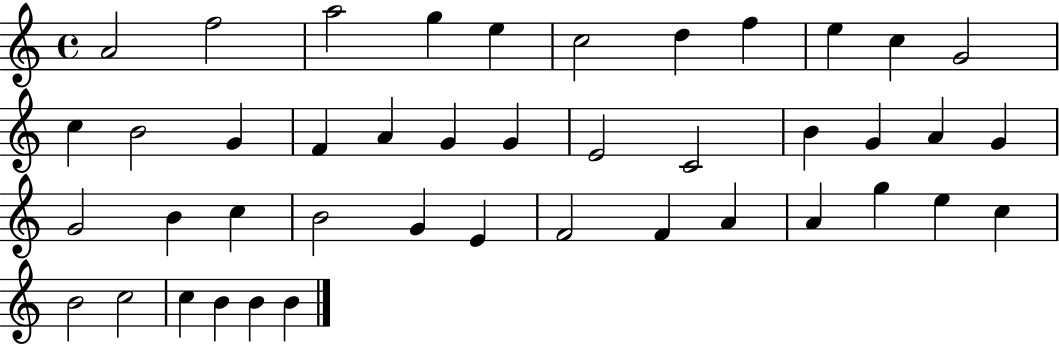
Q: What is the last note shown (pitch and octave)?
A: B4